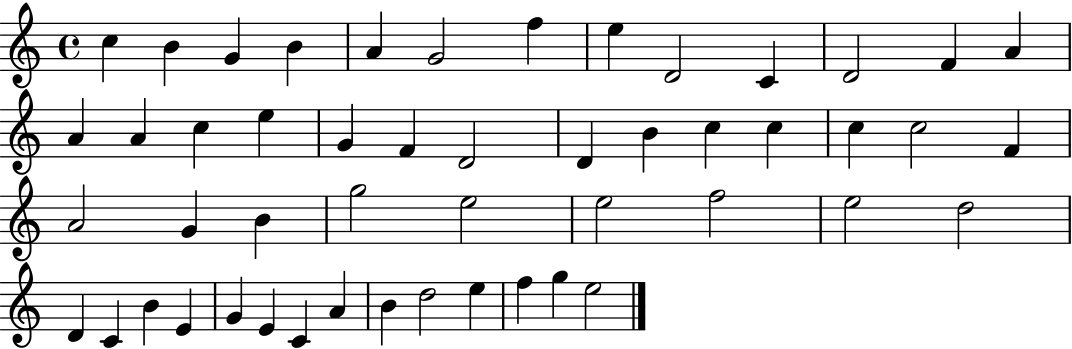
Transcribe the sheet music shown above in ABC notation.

X:1
T:
M:C
L:1/8
K:C
c2 B2 G2 B2 | A2 G4 f2 | e2 D4 C2 | D4 F2 A2 |
A2 A2 c2 e2 | G2 F2 D4 | D2 B2 c2 c2 | c2 c4 F2 |
A4 G2 B2 | g4 e4 | e4 f4 | e4 d4 |
D2 C2 B2 E2 | G2 E2 C2 A2 | B2 d4 e2 | f2 g2 e4 |]